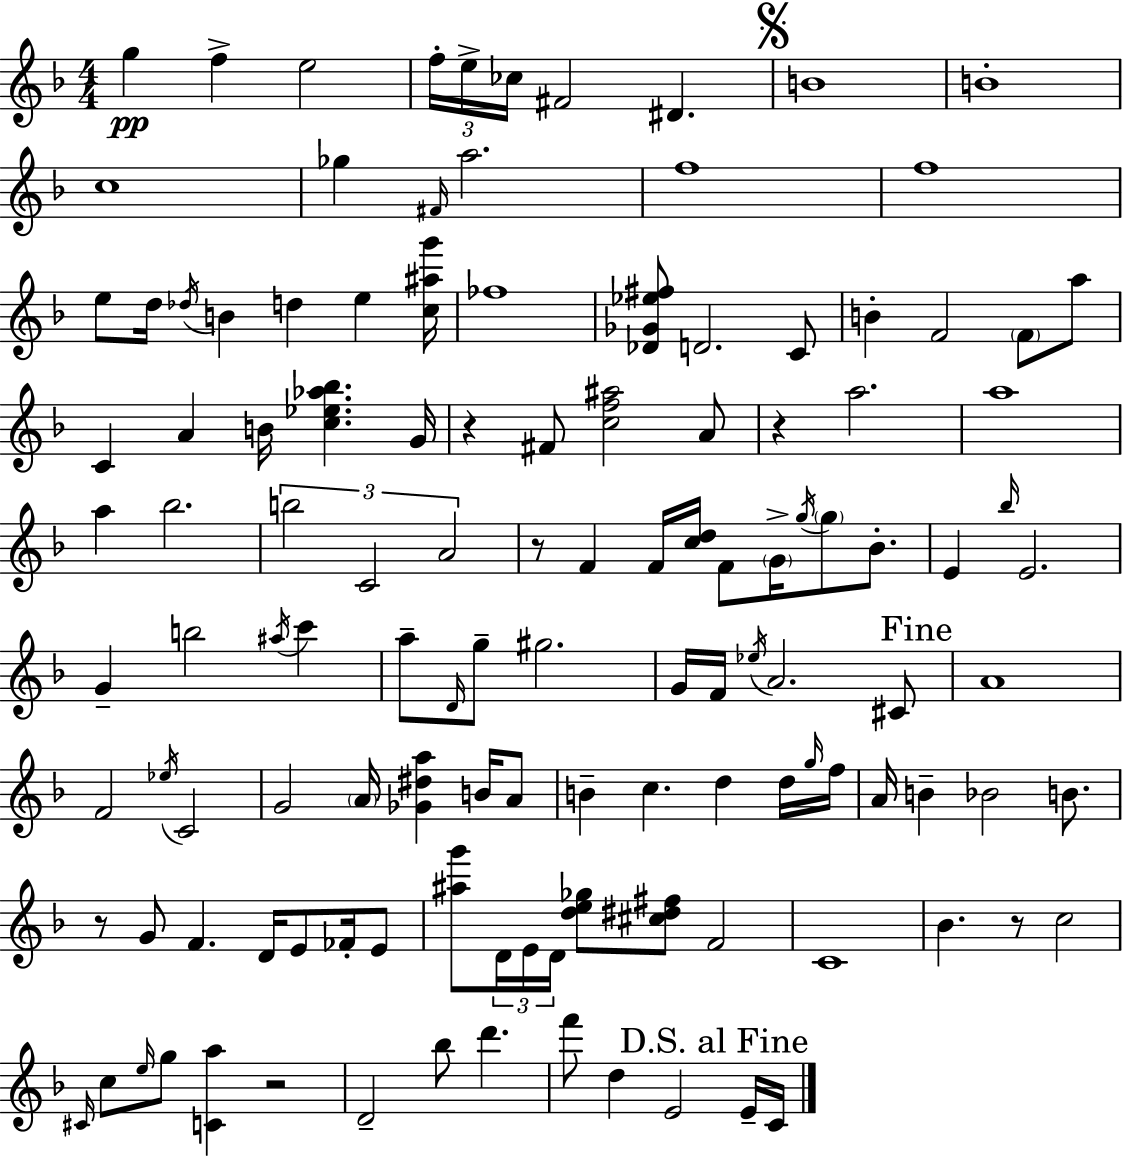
X:1
T:
M:4/4
L:1/8
K:F
!pp!g2 !accent!f2 e4 | (3.f/2 !accent!e/2 _c/2 ^F4 ^D3 !segno!| =B8 | .=B8 |
c8 | _g2 {^F/2} a6 | f8 | f8 |
e d/2 {/_d/2} =B2 =d2 e2 [c^ag']/2 | _f8 | [_D_G_e^f] =D6 C | .=B2 F4 F a |
C2 A2 =B/2 [c_e_a_b]3 G/2 | z2 ^F [c=f^a]4 =A | z2 a6 | a8 |
a2 b6 | (3=b4 C4 A4 | z F2 F/2 [cd]/2 F !accent!G/2 {/g/2} g .B3/2 | E2 {b/2} E6 |
!tenuto!G2 =b4 {/^a/2} c'2 | !tenuto!a {D/2} !tenuto!g ^g6 | G/2 F/2 {/_e/2} A6 ^C "^Fine"| A8 |
F4 {/_e/2} C4 | G4 A/2 [_G^da]2 =B/2 A | !tenuto!=B2 c3 d2 d/2 {g/2} f/2 | A/2 !tenuto!=B2 _B4 =B3/2 |
z G F3 D/2 E ._F/2 E | [^ag'] (3D/2 E/2 D/2 [de_g] [^c^d^f] =F4 | C8 | B3 z c4 |
{^C/2} =c {e/2} g [=Ca]2 z4 | !tenuto!D4 b d'3 | f' d2 E4 !tenuto!E/2 C/2 "^D.S. al Fine"|]